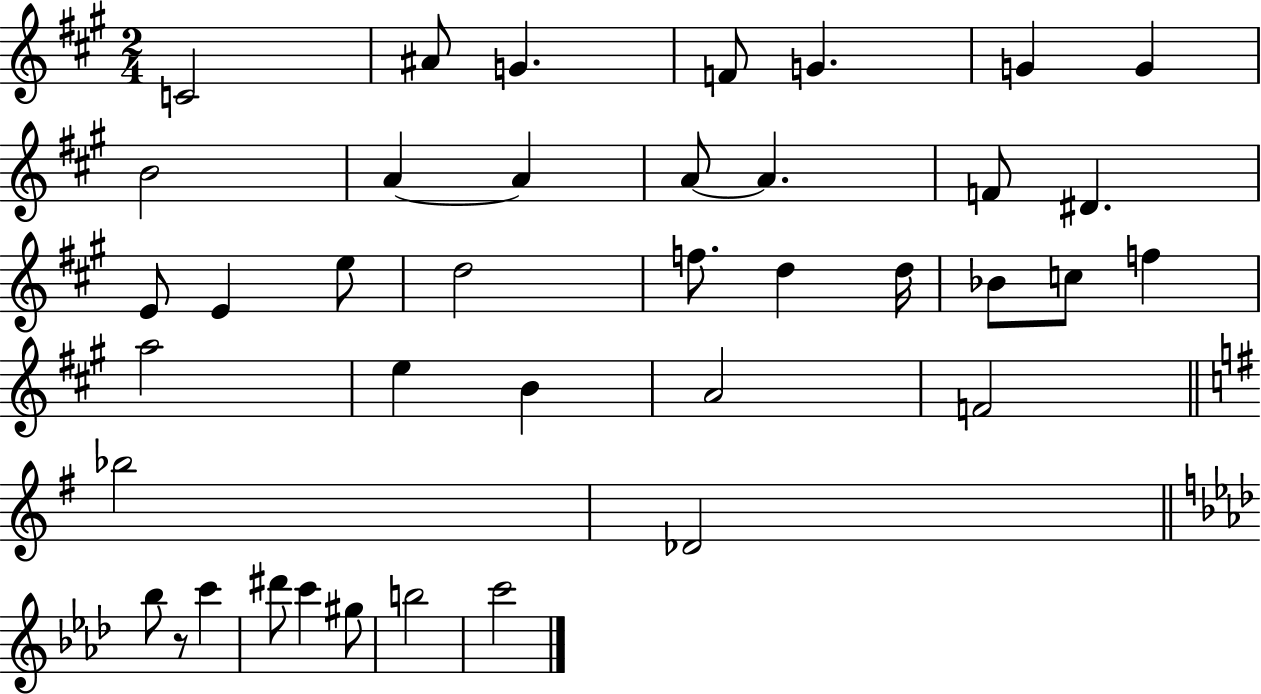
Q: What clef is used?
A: treble